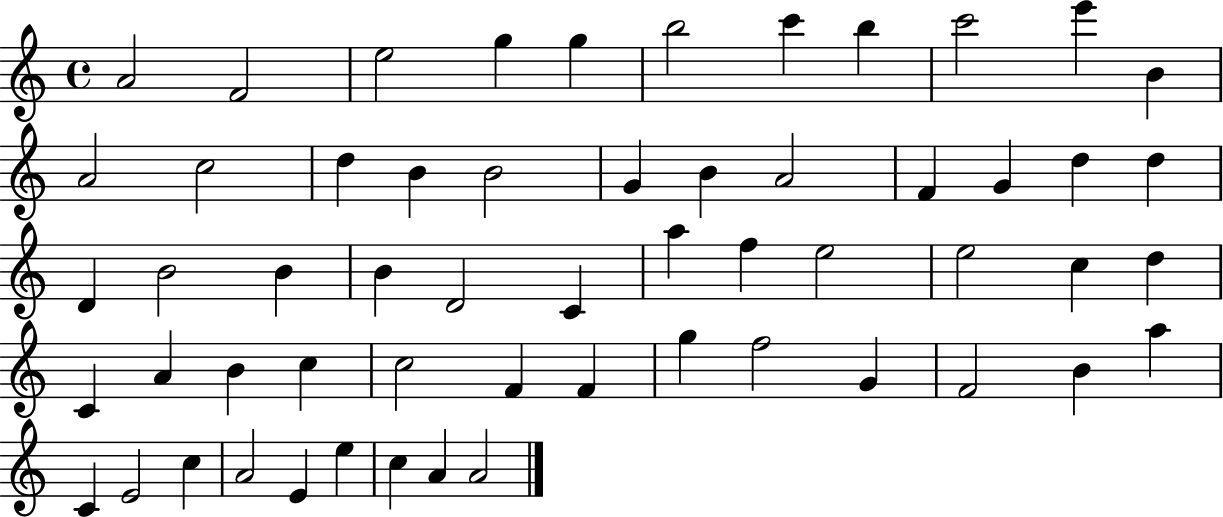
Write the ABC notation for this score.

X:1
T:
M:C
L:1/8
K:C
A4 F4 | e4 g2 g2 | b4 c'2 b2 | c'4 e'2 B2 |
A4 c4 | d2 B2 B4 | G2 B2 A4 | F2 G2 d2 d2 |
D2 B4 B2 | B2 D4 C2 | a2 f2 e4 | e4 c2 d2 |
C2 A2 B2 c2 | c4 F2 F2 | g2 f4 G2 | F4 B2 a2 |
C2 E4 c2 | A4 E2 e2 | c2 A2 A4 |]